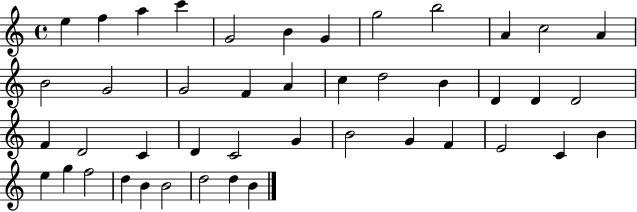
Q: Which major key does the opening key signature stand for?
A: C major